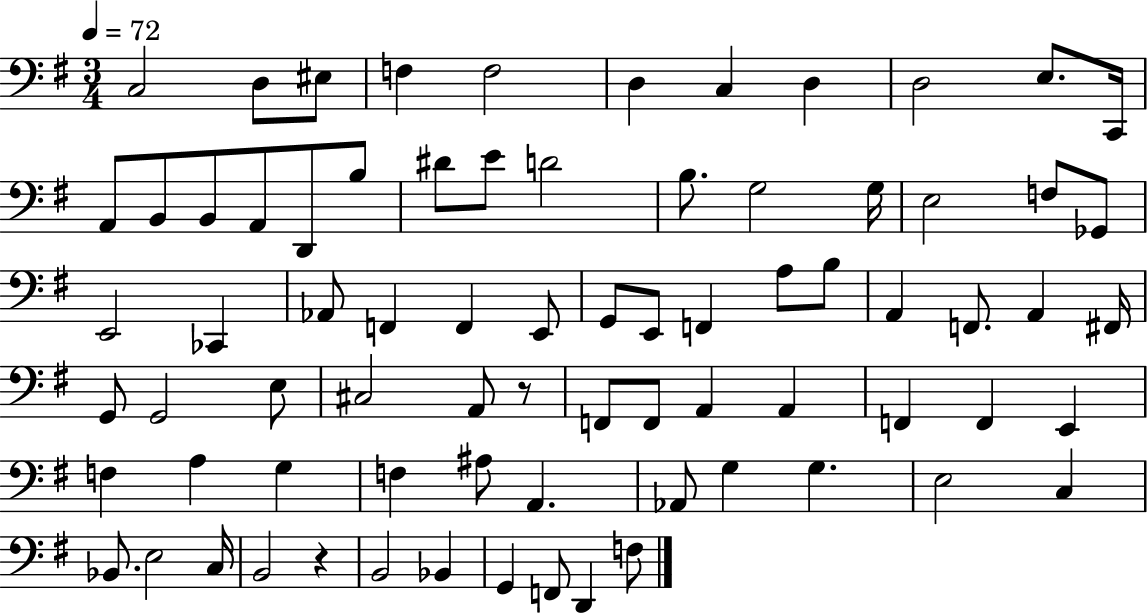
{
  \clef bass
  \numericTimeSignature
  \time 3/4
  \key g \major
  \tempo 4 = 72
  c2 d8 eis8 | f4 f2 | d4 c4 d4 | d2 e8. c,16 | \break a,8 b,8 b,8 a,8 d,8 b8 | dis'8 e'8 d'2 | b8. g2 g16 | e2 f8 ges,8 | \break e,2 ces,4 | aes,8 f,4 f,4 e,8 | g,8 e,8 f,4 a8 b8 | a,4 f,8. a,4 fis,16 | \break g,8 g,2 e8 | cis2 a,8 r8 | f,8 f,8 a,4 a,4 | f,4 f,4 e,4 | \break f4 a4 g4 | f4 ais8 a,4. | aes,8 g4 g4. | e2 c4 | \break bes,8. e2 c16 | b,2 r4 | b,2 bes,4 | g,4 f,8 d,4 f8 | \break \bar "|."
}